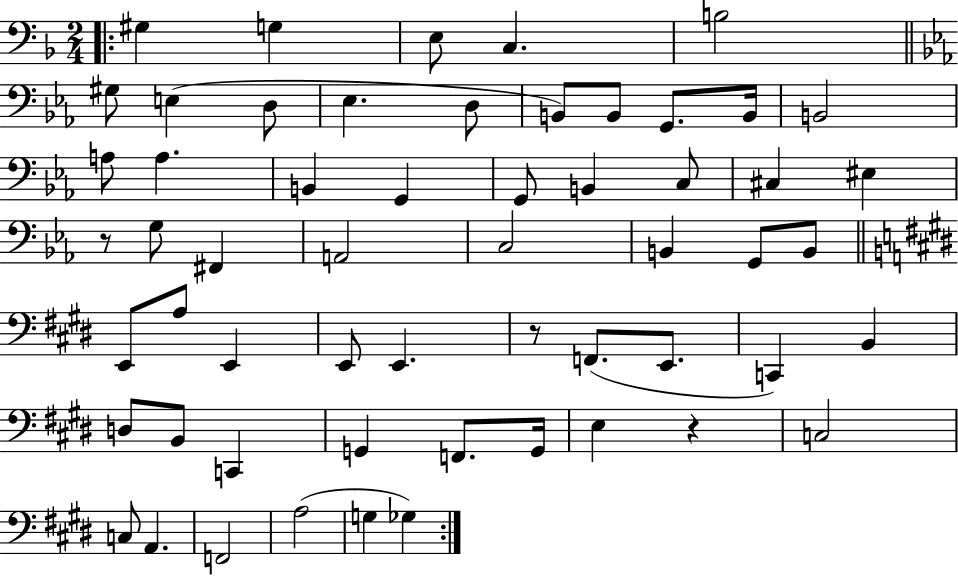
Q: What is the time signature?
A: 2/4